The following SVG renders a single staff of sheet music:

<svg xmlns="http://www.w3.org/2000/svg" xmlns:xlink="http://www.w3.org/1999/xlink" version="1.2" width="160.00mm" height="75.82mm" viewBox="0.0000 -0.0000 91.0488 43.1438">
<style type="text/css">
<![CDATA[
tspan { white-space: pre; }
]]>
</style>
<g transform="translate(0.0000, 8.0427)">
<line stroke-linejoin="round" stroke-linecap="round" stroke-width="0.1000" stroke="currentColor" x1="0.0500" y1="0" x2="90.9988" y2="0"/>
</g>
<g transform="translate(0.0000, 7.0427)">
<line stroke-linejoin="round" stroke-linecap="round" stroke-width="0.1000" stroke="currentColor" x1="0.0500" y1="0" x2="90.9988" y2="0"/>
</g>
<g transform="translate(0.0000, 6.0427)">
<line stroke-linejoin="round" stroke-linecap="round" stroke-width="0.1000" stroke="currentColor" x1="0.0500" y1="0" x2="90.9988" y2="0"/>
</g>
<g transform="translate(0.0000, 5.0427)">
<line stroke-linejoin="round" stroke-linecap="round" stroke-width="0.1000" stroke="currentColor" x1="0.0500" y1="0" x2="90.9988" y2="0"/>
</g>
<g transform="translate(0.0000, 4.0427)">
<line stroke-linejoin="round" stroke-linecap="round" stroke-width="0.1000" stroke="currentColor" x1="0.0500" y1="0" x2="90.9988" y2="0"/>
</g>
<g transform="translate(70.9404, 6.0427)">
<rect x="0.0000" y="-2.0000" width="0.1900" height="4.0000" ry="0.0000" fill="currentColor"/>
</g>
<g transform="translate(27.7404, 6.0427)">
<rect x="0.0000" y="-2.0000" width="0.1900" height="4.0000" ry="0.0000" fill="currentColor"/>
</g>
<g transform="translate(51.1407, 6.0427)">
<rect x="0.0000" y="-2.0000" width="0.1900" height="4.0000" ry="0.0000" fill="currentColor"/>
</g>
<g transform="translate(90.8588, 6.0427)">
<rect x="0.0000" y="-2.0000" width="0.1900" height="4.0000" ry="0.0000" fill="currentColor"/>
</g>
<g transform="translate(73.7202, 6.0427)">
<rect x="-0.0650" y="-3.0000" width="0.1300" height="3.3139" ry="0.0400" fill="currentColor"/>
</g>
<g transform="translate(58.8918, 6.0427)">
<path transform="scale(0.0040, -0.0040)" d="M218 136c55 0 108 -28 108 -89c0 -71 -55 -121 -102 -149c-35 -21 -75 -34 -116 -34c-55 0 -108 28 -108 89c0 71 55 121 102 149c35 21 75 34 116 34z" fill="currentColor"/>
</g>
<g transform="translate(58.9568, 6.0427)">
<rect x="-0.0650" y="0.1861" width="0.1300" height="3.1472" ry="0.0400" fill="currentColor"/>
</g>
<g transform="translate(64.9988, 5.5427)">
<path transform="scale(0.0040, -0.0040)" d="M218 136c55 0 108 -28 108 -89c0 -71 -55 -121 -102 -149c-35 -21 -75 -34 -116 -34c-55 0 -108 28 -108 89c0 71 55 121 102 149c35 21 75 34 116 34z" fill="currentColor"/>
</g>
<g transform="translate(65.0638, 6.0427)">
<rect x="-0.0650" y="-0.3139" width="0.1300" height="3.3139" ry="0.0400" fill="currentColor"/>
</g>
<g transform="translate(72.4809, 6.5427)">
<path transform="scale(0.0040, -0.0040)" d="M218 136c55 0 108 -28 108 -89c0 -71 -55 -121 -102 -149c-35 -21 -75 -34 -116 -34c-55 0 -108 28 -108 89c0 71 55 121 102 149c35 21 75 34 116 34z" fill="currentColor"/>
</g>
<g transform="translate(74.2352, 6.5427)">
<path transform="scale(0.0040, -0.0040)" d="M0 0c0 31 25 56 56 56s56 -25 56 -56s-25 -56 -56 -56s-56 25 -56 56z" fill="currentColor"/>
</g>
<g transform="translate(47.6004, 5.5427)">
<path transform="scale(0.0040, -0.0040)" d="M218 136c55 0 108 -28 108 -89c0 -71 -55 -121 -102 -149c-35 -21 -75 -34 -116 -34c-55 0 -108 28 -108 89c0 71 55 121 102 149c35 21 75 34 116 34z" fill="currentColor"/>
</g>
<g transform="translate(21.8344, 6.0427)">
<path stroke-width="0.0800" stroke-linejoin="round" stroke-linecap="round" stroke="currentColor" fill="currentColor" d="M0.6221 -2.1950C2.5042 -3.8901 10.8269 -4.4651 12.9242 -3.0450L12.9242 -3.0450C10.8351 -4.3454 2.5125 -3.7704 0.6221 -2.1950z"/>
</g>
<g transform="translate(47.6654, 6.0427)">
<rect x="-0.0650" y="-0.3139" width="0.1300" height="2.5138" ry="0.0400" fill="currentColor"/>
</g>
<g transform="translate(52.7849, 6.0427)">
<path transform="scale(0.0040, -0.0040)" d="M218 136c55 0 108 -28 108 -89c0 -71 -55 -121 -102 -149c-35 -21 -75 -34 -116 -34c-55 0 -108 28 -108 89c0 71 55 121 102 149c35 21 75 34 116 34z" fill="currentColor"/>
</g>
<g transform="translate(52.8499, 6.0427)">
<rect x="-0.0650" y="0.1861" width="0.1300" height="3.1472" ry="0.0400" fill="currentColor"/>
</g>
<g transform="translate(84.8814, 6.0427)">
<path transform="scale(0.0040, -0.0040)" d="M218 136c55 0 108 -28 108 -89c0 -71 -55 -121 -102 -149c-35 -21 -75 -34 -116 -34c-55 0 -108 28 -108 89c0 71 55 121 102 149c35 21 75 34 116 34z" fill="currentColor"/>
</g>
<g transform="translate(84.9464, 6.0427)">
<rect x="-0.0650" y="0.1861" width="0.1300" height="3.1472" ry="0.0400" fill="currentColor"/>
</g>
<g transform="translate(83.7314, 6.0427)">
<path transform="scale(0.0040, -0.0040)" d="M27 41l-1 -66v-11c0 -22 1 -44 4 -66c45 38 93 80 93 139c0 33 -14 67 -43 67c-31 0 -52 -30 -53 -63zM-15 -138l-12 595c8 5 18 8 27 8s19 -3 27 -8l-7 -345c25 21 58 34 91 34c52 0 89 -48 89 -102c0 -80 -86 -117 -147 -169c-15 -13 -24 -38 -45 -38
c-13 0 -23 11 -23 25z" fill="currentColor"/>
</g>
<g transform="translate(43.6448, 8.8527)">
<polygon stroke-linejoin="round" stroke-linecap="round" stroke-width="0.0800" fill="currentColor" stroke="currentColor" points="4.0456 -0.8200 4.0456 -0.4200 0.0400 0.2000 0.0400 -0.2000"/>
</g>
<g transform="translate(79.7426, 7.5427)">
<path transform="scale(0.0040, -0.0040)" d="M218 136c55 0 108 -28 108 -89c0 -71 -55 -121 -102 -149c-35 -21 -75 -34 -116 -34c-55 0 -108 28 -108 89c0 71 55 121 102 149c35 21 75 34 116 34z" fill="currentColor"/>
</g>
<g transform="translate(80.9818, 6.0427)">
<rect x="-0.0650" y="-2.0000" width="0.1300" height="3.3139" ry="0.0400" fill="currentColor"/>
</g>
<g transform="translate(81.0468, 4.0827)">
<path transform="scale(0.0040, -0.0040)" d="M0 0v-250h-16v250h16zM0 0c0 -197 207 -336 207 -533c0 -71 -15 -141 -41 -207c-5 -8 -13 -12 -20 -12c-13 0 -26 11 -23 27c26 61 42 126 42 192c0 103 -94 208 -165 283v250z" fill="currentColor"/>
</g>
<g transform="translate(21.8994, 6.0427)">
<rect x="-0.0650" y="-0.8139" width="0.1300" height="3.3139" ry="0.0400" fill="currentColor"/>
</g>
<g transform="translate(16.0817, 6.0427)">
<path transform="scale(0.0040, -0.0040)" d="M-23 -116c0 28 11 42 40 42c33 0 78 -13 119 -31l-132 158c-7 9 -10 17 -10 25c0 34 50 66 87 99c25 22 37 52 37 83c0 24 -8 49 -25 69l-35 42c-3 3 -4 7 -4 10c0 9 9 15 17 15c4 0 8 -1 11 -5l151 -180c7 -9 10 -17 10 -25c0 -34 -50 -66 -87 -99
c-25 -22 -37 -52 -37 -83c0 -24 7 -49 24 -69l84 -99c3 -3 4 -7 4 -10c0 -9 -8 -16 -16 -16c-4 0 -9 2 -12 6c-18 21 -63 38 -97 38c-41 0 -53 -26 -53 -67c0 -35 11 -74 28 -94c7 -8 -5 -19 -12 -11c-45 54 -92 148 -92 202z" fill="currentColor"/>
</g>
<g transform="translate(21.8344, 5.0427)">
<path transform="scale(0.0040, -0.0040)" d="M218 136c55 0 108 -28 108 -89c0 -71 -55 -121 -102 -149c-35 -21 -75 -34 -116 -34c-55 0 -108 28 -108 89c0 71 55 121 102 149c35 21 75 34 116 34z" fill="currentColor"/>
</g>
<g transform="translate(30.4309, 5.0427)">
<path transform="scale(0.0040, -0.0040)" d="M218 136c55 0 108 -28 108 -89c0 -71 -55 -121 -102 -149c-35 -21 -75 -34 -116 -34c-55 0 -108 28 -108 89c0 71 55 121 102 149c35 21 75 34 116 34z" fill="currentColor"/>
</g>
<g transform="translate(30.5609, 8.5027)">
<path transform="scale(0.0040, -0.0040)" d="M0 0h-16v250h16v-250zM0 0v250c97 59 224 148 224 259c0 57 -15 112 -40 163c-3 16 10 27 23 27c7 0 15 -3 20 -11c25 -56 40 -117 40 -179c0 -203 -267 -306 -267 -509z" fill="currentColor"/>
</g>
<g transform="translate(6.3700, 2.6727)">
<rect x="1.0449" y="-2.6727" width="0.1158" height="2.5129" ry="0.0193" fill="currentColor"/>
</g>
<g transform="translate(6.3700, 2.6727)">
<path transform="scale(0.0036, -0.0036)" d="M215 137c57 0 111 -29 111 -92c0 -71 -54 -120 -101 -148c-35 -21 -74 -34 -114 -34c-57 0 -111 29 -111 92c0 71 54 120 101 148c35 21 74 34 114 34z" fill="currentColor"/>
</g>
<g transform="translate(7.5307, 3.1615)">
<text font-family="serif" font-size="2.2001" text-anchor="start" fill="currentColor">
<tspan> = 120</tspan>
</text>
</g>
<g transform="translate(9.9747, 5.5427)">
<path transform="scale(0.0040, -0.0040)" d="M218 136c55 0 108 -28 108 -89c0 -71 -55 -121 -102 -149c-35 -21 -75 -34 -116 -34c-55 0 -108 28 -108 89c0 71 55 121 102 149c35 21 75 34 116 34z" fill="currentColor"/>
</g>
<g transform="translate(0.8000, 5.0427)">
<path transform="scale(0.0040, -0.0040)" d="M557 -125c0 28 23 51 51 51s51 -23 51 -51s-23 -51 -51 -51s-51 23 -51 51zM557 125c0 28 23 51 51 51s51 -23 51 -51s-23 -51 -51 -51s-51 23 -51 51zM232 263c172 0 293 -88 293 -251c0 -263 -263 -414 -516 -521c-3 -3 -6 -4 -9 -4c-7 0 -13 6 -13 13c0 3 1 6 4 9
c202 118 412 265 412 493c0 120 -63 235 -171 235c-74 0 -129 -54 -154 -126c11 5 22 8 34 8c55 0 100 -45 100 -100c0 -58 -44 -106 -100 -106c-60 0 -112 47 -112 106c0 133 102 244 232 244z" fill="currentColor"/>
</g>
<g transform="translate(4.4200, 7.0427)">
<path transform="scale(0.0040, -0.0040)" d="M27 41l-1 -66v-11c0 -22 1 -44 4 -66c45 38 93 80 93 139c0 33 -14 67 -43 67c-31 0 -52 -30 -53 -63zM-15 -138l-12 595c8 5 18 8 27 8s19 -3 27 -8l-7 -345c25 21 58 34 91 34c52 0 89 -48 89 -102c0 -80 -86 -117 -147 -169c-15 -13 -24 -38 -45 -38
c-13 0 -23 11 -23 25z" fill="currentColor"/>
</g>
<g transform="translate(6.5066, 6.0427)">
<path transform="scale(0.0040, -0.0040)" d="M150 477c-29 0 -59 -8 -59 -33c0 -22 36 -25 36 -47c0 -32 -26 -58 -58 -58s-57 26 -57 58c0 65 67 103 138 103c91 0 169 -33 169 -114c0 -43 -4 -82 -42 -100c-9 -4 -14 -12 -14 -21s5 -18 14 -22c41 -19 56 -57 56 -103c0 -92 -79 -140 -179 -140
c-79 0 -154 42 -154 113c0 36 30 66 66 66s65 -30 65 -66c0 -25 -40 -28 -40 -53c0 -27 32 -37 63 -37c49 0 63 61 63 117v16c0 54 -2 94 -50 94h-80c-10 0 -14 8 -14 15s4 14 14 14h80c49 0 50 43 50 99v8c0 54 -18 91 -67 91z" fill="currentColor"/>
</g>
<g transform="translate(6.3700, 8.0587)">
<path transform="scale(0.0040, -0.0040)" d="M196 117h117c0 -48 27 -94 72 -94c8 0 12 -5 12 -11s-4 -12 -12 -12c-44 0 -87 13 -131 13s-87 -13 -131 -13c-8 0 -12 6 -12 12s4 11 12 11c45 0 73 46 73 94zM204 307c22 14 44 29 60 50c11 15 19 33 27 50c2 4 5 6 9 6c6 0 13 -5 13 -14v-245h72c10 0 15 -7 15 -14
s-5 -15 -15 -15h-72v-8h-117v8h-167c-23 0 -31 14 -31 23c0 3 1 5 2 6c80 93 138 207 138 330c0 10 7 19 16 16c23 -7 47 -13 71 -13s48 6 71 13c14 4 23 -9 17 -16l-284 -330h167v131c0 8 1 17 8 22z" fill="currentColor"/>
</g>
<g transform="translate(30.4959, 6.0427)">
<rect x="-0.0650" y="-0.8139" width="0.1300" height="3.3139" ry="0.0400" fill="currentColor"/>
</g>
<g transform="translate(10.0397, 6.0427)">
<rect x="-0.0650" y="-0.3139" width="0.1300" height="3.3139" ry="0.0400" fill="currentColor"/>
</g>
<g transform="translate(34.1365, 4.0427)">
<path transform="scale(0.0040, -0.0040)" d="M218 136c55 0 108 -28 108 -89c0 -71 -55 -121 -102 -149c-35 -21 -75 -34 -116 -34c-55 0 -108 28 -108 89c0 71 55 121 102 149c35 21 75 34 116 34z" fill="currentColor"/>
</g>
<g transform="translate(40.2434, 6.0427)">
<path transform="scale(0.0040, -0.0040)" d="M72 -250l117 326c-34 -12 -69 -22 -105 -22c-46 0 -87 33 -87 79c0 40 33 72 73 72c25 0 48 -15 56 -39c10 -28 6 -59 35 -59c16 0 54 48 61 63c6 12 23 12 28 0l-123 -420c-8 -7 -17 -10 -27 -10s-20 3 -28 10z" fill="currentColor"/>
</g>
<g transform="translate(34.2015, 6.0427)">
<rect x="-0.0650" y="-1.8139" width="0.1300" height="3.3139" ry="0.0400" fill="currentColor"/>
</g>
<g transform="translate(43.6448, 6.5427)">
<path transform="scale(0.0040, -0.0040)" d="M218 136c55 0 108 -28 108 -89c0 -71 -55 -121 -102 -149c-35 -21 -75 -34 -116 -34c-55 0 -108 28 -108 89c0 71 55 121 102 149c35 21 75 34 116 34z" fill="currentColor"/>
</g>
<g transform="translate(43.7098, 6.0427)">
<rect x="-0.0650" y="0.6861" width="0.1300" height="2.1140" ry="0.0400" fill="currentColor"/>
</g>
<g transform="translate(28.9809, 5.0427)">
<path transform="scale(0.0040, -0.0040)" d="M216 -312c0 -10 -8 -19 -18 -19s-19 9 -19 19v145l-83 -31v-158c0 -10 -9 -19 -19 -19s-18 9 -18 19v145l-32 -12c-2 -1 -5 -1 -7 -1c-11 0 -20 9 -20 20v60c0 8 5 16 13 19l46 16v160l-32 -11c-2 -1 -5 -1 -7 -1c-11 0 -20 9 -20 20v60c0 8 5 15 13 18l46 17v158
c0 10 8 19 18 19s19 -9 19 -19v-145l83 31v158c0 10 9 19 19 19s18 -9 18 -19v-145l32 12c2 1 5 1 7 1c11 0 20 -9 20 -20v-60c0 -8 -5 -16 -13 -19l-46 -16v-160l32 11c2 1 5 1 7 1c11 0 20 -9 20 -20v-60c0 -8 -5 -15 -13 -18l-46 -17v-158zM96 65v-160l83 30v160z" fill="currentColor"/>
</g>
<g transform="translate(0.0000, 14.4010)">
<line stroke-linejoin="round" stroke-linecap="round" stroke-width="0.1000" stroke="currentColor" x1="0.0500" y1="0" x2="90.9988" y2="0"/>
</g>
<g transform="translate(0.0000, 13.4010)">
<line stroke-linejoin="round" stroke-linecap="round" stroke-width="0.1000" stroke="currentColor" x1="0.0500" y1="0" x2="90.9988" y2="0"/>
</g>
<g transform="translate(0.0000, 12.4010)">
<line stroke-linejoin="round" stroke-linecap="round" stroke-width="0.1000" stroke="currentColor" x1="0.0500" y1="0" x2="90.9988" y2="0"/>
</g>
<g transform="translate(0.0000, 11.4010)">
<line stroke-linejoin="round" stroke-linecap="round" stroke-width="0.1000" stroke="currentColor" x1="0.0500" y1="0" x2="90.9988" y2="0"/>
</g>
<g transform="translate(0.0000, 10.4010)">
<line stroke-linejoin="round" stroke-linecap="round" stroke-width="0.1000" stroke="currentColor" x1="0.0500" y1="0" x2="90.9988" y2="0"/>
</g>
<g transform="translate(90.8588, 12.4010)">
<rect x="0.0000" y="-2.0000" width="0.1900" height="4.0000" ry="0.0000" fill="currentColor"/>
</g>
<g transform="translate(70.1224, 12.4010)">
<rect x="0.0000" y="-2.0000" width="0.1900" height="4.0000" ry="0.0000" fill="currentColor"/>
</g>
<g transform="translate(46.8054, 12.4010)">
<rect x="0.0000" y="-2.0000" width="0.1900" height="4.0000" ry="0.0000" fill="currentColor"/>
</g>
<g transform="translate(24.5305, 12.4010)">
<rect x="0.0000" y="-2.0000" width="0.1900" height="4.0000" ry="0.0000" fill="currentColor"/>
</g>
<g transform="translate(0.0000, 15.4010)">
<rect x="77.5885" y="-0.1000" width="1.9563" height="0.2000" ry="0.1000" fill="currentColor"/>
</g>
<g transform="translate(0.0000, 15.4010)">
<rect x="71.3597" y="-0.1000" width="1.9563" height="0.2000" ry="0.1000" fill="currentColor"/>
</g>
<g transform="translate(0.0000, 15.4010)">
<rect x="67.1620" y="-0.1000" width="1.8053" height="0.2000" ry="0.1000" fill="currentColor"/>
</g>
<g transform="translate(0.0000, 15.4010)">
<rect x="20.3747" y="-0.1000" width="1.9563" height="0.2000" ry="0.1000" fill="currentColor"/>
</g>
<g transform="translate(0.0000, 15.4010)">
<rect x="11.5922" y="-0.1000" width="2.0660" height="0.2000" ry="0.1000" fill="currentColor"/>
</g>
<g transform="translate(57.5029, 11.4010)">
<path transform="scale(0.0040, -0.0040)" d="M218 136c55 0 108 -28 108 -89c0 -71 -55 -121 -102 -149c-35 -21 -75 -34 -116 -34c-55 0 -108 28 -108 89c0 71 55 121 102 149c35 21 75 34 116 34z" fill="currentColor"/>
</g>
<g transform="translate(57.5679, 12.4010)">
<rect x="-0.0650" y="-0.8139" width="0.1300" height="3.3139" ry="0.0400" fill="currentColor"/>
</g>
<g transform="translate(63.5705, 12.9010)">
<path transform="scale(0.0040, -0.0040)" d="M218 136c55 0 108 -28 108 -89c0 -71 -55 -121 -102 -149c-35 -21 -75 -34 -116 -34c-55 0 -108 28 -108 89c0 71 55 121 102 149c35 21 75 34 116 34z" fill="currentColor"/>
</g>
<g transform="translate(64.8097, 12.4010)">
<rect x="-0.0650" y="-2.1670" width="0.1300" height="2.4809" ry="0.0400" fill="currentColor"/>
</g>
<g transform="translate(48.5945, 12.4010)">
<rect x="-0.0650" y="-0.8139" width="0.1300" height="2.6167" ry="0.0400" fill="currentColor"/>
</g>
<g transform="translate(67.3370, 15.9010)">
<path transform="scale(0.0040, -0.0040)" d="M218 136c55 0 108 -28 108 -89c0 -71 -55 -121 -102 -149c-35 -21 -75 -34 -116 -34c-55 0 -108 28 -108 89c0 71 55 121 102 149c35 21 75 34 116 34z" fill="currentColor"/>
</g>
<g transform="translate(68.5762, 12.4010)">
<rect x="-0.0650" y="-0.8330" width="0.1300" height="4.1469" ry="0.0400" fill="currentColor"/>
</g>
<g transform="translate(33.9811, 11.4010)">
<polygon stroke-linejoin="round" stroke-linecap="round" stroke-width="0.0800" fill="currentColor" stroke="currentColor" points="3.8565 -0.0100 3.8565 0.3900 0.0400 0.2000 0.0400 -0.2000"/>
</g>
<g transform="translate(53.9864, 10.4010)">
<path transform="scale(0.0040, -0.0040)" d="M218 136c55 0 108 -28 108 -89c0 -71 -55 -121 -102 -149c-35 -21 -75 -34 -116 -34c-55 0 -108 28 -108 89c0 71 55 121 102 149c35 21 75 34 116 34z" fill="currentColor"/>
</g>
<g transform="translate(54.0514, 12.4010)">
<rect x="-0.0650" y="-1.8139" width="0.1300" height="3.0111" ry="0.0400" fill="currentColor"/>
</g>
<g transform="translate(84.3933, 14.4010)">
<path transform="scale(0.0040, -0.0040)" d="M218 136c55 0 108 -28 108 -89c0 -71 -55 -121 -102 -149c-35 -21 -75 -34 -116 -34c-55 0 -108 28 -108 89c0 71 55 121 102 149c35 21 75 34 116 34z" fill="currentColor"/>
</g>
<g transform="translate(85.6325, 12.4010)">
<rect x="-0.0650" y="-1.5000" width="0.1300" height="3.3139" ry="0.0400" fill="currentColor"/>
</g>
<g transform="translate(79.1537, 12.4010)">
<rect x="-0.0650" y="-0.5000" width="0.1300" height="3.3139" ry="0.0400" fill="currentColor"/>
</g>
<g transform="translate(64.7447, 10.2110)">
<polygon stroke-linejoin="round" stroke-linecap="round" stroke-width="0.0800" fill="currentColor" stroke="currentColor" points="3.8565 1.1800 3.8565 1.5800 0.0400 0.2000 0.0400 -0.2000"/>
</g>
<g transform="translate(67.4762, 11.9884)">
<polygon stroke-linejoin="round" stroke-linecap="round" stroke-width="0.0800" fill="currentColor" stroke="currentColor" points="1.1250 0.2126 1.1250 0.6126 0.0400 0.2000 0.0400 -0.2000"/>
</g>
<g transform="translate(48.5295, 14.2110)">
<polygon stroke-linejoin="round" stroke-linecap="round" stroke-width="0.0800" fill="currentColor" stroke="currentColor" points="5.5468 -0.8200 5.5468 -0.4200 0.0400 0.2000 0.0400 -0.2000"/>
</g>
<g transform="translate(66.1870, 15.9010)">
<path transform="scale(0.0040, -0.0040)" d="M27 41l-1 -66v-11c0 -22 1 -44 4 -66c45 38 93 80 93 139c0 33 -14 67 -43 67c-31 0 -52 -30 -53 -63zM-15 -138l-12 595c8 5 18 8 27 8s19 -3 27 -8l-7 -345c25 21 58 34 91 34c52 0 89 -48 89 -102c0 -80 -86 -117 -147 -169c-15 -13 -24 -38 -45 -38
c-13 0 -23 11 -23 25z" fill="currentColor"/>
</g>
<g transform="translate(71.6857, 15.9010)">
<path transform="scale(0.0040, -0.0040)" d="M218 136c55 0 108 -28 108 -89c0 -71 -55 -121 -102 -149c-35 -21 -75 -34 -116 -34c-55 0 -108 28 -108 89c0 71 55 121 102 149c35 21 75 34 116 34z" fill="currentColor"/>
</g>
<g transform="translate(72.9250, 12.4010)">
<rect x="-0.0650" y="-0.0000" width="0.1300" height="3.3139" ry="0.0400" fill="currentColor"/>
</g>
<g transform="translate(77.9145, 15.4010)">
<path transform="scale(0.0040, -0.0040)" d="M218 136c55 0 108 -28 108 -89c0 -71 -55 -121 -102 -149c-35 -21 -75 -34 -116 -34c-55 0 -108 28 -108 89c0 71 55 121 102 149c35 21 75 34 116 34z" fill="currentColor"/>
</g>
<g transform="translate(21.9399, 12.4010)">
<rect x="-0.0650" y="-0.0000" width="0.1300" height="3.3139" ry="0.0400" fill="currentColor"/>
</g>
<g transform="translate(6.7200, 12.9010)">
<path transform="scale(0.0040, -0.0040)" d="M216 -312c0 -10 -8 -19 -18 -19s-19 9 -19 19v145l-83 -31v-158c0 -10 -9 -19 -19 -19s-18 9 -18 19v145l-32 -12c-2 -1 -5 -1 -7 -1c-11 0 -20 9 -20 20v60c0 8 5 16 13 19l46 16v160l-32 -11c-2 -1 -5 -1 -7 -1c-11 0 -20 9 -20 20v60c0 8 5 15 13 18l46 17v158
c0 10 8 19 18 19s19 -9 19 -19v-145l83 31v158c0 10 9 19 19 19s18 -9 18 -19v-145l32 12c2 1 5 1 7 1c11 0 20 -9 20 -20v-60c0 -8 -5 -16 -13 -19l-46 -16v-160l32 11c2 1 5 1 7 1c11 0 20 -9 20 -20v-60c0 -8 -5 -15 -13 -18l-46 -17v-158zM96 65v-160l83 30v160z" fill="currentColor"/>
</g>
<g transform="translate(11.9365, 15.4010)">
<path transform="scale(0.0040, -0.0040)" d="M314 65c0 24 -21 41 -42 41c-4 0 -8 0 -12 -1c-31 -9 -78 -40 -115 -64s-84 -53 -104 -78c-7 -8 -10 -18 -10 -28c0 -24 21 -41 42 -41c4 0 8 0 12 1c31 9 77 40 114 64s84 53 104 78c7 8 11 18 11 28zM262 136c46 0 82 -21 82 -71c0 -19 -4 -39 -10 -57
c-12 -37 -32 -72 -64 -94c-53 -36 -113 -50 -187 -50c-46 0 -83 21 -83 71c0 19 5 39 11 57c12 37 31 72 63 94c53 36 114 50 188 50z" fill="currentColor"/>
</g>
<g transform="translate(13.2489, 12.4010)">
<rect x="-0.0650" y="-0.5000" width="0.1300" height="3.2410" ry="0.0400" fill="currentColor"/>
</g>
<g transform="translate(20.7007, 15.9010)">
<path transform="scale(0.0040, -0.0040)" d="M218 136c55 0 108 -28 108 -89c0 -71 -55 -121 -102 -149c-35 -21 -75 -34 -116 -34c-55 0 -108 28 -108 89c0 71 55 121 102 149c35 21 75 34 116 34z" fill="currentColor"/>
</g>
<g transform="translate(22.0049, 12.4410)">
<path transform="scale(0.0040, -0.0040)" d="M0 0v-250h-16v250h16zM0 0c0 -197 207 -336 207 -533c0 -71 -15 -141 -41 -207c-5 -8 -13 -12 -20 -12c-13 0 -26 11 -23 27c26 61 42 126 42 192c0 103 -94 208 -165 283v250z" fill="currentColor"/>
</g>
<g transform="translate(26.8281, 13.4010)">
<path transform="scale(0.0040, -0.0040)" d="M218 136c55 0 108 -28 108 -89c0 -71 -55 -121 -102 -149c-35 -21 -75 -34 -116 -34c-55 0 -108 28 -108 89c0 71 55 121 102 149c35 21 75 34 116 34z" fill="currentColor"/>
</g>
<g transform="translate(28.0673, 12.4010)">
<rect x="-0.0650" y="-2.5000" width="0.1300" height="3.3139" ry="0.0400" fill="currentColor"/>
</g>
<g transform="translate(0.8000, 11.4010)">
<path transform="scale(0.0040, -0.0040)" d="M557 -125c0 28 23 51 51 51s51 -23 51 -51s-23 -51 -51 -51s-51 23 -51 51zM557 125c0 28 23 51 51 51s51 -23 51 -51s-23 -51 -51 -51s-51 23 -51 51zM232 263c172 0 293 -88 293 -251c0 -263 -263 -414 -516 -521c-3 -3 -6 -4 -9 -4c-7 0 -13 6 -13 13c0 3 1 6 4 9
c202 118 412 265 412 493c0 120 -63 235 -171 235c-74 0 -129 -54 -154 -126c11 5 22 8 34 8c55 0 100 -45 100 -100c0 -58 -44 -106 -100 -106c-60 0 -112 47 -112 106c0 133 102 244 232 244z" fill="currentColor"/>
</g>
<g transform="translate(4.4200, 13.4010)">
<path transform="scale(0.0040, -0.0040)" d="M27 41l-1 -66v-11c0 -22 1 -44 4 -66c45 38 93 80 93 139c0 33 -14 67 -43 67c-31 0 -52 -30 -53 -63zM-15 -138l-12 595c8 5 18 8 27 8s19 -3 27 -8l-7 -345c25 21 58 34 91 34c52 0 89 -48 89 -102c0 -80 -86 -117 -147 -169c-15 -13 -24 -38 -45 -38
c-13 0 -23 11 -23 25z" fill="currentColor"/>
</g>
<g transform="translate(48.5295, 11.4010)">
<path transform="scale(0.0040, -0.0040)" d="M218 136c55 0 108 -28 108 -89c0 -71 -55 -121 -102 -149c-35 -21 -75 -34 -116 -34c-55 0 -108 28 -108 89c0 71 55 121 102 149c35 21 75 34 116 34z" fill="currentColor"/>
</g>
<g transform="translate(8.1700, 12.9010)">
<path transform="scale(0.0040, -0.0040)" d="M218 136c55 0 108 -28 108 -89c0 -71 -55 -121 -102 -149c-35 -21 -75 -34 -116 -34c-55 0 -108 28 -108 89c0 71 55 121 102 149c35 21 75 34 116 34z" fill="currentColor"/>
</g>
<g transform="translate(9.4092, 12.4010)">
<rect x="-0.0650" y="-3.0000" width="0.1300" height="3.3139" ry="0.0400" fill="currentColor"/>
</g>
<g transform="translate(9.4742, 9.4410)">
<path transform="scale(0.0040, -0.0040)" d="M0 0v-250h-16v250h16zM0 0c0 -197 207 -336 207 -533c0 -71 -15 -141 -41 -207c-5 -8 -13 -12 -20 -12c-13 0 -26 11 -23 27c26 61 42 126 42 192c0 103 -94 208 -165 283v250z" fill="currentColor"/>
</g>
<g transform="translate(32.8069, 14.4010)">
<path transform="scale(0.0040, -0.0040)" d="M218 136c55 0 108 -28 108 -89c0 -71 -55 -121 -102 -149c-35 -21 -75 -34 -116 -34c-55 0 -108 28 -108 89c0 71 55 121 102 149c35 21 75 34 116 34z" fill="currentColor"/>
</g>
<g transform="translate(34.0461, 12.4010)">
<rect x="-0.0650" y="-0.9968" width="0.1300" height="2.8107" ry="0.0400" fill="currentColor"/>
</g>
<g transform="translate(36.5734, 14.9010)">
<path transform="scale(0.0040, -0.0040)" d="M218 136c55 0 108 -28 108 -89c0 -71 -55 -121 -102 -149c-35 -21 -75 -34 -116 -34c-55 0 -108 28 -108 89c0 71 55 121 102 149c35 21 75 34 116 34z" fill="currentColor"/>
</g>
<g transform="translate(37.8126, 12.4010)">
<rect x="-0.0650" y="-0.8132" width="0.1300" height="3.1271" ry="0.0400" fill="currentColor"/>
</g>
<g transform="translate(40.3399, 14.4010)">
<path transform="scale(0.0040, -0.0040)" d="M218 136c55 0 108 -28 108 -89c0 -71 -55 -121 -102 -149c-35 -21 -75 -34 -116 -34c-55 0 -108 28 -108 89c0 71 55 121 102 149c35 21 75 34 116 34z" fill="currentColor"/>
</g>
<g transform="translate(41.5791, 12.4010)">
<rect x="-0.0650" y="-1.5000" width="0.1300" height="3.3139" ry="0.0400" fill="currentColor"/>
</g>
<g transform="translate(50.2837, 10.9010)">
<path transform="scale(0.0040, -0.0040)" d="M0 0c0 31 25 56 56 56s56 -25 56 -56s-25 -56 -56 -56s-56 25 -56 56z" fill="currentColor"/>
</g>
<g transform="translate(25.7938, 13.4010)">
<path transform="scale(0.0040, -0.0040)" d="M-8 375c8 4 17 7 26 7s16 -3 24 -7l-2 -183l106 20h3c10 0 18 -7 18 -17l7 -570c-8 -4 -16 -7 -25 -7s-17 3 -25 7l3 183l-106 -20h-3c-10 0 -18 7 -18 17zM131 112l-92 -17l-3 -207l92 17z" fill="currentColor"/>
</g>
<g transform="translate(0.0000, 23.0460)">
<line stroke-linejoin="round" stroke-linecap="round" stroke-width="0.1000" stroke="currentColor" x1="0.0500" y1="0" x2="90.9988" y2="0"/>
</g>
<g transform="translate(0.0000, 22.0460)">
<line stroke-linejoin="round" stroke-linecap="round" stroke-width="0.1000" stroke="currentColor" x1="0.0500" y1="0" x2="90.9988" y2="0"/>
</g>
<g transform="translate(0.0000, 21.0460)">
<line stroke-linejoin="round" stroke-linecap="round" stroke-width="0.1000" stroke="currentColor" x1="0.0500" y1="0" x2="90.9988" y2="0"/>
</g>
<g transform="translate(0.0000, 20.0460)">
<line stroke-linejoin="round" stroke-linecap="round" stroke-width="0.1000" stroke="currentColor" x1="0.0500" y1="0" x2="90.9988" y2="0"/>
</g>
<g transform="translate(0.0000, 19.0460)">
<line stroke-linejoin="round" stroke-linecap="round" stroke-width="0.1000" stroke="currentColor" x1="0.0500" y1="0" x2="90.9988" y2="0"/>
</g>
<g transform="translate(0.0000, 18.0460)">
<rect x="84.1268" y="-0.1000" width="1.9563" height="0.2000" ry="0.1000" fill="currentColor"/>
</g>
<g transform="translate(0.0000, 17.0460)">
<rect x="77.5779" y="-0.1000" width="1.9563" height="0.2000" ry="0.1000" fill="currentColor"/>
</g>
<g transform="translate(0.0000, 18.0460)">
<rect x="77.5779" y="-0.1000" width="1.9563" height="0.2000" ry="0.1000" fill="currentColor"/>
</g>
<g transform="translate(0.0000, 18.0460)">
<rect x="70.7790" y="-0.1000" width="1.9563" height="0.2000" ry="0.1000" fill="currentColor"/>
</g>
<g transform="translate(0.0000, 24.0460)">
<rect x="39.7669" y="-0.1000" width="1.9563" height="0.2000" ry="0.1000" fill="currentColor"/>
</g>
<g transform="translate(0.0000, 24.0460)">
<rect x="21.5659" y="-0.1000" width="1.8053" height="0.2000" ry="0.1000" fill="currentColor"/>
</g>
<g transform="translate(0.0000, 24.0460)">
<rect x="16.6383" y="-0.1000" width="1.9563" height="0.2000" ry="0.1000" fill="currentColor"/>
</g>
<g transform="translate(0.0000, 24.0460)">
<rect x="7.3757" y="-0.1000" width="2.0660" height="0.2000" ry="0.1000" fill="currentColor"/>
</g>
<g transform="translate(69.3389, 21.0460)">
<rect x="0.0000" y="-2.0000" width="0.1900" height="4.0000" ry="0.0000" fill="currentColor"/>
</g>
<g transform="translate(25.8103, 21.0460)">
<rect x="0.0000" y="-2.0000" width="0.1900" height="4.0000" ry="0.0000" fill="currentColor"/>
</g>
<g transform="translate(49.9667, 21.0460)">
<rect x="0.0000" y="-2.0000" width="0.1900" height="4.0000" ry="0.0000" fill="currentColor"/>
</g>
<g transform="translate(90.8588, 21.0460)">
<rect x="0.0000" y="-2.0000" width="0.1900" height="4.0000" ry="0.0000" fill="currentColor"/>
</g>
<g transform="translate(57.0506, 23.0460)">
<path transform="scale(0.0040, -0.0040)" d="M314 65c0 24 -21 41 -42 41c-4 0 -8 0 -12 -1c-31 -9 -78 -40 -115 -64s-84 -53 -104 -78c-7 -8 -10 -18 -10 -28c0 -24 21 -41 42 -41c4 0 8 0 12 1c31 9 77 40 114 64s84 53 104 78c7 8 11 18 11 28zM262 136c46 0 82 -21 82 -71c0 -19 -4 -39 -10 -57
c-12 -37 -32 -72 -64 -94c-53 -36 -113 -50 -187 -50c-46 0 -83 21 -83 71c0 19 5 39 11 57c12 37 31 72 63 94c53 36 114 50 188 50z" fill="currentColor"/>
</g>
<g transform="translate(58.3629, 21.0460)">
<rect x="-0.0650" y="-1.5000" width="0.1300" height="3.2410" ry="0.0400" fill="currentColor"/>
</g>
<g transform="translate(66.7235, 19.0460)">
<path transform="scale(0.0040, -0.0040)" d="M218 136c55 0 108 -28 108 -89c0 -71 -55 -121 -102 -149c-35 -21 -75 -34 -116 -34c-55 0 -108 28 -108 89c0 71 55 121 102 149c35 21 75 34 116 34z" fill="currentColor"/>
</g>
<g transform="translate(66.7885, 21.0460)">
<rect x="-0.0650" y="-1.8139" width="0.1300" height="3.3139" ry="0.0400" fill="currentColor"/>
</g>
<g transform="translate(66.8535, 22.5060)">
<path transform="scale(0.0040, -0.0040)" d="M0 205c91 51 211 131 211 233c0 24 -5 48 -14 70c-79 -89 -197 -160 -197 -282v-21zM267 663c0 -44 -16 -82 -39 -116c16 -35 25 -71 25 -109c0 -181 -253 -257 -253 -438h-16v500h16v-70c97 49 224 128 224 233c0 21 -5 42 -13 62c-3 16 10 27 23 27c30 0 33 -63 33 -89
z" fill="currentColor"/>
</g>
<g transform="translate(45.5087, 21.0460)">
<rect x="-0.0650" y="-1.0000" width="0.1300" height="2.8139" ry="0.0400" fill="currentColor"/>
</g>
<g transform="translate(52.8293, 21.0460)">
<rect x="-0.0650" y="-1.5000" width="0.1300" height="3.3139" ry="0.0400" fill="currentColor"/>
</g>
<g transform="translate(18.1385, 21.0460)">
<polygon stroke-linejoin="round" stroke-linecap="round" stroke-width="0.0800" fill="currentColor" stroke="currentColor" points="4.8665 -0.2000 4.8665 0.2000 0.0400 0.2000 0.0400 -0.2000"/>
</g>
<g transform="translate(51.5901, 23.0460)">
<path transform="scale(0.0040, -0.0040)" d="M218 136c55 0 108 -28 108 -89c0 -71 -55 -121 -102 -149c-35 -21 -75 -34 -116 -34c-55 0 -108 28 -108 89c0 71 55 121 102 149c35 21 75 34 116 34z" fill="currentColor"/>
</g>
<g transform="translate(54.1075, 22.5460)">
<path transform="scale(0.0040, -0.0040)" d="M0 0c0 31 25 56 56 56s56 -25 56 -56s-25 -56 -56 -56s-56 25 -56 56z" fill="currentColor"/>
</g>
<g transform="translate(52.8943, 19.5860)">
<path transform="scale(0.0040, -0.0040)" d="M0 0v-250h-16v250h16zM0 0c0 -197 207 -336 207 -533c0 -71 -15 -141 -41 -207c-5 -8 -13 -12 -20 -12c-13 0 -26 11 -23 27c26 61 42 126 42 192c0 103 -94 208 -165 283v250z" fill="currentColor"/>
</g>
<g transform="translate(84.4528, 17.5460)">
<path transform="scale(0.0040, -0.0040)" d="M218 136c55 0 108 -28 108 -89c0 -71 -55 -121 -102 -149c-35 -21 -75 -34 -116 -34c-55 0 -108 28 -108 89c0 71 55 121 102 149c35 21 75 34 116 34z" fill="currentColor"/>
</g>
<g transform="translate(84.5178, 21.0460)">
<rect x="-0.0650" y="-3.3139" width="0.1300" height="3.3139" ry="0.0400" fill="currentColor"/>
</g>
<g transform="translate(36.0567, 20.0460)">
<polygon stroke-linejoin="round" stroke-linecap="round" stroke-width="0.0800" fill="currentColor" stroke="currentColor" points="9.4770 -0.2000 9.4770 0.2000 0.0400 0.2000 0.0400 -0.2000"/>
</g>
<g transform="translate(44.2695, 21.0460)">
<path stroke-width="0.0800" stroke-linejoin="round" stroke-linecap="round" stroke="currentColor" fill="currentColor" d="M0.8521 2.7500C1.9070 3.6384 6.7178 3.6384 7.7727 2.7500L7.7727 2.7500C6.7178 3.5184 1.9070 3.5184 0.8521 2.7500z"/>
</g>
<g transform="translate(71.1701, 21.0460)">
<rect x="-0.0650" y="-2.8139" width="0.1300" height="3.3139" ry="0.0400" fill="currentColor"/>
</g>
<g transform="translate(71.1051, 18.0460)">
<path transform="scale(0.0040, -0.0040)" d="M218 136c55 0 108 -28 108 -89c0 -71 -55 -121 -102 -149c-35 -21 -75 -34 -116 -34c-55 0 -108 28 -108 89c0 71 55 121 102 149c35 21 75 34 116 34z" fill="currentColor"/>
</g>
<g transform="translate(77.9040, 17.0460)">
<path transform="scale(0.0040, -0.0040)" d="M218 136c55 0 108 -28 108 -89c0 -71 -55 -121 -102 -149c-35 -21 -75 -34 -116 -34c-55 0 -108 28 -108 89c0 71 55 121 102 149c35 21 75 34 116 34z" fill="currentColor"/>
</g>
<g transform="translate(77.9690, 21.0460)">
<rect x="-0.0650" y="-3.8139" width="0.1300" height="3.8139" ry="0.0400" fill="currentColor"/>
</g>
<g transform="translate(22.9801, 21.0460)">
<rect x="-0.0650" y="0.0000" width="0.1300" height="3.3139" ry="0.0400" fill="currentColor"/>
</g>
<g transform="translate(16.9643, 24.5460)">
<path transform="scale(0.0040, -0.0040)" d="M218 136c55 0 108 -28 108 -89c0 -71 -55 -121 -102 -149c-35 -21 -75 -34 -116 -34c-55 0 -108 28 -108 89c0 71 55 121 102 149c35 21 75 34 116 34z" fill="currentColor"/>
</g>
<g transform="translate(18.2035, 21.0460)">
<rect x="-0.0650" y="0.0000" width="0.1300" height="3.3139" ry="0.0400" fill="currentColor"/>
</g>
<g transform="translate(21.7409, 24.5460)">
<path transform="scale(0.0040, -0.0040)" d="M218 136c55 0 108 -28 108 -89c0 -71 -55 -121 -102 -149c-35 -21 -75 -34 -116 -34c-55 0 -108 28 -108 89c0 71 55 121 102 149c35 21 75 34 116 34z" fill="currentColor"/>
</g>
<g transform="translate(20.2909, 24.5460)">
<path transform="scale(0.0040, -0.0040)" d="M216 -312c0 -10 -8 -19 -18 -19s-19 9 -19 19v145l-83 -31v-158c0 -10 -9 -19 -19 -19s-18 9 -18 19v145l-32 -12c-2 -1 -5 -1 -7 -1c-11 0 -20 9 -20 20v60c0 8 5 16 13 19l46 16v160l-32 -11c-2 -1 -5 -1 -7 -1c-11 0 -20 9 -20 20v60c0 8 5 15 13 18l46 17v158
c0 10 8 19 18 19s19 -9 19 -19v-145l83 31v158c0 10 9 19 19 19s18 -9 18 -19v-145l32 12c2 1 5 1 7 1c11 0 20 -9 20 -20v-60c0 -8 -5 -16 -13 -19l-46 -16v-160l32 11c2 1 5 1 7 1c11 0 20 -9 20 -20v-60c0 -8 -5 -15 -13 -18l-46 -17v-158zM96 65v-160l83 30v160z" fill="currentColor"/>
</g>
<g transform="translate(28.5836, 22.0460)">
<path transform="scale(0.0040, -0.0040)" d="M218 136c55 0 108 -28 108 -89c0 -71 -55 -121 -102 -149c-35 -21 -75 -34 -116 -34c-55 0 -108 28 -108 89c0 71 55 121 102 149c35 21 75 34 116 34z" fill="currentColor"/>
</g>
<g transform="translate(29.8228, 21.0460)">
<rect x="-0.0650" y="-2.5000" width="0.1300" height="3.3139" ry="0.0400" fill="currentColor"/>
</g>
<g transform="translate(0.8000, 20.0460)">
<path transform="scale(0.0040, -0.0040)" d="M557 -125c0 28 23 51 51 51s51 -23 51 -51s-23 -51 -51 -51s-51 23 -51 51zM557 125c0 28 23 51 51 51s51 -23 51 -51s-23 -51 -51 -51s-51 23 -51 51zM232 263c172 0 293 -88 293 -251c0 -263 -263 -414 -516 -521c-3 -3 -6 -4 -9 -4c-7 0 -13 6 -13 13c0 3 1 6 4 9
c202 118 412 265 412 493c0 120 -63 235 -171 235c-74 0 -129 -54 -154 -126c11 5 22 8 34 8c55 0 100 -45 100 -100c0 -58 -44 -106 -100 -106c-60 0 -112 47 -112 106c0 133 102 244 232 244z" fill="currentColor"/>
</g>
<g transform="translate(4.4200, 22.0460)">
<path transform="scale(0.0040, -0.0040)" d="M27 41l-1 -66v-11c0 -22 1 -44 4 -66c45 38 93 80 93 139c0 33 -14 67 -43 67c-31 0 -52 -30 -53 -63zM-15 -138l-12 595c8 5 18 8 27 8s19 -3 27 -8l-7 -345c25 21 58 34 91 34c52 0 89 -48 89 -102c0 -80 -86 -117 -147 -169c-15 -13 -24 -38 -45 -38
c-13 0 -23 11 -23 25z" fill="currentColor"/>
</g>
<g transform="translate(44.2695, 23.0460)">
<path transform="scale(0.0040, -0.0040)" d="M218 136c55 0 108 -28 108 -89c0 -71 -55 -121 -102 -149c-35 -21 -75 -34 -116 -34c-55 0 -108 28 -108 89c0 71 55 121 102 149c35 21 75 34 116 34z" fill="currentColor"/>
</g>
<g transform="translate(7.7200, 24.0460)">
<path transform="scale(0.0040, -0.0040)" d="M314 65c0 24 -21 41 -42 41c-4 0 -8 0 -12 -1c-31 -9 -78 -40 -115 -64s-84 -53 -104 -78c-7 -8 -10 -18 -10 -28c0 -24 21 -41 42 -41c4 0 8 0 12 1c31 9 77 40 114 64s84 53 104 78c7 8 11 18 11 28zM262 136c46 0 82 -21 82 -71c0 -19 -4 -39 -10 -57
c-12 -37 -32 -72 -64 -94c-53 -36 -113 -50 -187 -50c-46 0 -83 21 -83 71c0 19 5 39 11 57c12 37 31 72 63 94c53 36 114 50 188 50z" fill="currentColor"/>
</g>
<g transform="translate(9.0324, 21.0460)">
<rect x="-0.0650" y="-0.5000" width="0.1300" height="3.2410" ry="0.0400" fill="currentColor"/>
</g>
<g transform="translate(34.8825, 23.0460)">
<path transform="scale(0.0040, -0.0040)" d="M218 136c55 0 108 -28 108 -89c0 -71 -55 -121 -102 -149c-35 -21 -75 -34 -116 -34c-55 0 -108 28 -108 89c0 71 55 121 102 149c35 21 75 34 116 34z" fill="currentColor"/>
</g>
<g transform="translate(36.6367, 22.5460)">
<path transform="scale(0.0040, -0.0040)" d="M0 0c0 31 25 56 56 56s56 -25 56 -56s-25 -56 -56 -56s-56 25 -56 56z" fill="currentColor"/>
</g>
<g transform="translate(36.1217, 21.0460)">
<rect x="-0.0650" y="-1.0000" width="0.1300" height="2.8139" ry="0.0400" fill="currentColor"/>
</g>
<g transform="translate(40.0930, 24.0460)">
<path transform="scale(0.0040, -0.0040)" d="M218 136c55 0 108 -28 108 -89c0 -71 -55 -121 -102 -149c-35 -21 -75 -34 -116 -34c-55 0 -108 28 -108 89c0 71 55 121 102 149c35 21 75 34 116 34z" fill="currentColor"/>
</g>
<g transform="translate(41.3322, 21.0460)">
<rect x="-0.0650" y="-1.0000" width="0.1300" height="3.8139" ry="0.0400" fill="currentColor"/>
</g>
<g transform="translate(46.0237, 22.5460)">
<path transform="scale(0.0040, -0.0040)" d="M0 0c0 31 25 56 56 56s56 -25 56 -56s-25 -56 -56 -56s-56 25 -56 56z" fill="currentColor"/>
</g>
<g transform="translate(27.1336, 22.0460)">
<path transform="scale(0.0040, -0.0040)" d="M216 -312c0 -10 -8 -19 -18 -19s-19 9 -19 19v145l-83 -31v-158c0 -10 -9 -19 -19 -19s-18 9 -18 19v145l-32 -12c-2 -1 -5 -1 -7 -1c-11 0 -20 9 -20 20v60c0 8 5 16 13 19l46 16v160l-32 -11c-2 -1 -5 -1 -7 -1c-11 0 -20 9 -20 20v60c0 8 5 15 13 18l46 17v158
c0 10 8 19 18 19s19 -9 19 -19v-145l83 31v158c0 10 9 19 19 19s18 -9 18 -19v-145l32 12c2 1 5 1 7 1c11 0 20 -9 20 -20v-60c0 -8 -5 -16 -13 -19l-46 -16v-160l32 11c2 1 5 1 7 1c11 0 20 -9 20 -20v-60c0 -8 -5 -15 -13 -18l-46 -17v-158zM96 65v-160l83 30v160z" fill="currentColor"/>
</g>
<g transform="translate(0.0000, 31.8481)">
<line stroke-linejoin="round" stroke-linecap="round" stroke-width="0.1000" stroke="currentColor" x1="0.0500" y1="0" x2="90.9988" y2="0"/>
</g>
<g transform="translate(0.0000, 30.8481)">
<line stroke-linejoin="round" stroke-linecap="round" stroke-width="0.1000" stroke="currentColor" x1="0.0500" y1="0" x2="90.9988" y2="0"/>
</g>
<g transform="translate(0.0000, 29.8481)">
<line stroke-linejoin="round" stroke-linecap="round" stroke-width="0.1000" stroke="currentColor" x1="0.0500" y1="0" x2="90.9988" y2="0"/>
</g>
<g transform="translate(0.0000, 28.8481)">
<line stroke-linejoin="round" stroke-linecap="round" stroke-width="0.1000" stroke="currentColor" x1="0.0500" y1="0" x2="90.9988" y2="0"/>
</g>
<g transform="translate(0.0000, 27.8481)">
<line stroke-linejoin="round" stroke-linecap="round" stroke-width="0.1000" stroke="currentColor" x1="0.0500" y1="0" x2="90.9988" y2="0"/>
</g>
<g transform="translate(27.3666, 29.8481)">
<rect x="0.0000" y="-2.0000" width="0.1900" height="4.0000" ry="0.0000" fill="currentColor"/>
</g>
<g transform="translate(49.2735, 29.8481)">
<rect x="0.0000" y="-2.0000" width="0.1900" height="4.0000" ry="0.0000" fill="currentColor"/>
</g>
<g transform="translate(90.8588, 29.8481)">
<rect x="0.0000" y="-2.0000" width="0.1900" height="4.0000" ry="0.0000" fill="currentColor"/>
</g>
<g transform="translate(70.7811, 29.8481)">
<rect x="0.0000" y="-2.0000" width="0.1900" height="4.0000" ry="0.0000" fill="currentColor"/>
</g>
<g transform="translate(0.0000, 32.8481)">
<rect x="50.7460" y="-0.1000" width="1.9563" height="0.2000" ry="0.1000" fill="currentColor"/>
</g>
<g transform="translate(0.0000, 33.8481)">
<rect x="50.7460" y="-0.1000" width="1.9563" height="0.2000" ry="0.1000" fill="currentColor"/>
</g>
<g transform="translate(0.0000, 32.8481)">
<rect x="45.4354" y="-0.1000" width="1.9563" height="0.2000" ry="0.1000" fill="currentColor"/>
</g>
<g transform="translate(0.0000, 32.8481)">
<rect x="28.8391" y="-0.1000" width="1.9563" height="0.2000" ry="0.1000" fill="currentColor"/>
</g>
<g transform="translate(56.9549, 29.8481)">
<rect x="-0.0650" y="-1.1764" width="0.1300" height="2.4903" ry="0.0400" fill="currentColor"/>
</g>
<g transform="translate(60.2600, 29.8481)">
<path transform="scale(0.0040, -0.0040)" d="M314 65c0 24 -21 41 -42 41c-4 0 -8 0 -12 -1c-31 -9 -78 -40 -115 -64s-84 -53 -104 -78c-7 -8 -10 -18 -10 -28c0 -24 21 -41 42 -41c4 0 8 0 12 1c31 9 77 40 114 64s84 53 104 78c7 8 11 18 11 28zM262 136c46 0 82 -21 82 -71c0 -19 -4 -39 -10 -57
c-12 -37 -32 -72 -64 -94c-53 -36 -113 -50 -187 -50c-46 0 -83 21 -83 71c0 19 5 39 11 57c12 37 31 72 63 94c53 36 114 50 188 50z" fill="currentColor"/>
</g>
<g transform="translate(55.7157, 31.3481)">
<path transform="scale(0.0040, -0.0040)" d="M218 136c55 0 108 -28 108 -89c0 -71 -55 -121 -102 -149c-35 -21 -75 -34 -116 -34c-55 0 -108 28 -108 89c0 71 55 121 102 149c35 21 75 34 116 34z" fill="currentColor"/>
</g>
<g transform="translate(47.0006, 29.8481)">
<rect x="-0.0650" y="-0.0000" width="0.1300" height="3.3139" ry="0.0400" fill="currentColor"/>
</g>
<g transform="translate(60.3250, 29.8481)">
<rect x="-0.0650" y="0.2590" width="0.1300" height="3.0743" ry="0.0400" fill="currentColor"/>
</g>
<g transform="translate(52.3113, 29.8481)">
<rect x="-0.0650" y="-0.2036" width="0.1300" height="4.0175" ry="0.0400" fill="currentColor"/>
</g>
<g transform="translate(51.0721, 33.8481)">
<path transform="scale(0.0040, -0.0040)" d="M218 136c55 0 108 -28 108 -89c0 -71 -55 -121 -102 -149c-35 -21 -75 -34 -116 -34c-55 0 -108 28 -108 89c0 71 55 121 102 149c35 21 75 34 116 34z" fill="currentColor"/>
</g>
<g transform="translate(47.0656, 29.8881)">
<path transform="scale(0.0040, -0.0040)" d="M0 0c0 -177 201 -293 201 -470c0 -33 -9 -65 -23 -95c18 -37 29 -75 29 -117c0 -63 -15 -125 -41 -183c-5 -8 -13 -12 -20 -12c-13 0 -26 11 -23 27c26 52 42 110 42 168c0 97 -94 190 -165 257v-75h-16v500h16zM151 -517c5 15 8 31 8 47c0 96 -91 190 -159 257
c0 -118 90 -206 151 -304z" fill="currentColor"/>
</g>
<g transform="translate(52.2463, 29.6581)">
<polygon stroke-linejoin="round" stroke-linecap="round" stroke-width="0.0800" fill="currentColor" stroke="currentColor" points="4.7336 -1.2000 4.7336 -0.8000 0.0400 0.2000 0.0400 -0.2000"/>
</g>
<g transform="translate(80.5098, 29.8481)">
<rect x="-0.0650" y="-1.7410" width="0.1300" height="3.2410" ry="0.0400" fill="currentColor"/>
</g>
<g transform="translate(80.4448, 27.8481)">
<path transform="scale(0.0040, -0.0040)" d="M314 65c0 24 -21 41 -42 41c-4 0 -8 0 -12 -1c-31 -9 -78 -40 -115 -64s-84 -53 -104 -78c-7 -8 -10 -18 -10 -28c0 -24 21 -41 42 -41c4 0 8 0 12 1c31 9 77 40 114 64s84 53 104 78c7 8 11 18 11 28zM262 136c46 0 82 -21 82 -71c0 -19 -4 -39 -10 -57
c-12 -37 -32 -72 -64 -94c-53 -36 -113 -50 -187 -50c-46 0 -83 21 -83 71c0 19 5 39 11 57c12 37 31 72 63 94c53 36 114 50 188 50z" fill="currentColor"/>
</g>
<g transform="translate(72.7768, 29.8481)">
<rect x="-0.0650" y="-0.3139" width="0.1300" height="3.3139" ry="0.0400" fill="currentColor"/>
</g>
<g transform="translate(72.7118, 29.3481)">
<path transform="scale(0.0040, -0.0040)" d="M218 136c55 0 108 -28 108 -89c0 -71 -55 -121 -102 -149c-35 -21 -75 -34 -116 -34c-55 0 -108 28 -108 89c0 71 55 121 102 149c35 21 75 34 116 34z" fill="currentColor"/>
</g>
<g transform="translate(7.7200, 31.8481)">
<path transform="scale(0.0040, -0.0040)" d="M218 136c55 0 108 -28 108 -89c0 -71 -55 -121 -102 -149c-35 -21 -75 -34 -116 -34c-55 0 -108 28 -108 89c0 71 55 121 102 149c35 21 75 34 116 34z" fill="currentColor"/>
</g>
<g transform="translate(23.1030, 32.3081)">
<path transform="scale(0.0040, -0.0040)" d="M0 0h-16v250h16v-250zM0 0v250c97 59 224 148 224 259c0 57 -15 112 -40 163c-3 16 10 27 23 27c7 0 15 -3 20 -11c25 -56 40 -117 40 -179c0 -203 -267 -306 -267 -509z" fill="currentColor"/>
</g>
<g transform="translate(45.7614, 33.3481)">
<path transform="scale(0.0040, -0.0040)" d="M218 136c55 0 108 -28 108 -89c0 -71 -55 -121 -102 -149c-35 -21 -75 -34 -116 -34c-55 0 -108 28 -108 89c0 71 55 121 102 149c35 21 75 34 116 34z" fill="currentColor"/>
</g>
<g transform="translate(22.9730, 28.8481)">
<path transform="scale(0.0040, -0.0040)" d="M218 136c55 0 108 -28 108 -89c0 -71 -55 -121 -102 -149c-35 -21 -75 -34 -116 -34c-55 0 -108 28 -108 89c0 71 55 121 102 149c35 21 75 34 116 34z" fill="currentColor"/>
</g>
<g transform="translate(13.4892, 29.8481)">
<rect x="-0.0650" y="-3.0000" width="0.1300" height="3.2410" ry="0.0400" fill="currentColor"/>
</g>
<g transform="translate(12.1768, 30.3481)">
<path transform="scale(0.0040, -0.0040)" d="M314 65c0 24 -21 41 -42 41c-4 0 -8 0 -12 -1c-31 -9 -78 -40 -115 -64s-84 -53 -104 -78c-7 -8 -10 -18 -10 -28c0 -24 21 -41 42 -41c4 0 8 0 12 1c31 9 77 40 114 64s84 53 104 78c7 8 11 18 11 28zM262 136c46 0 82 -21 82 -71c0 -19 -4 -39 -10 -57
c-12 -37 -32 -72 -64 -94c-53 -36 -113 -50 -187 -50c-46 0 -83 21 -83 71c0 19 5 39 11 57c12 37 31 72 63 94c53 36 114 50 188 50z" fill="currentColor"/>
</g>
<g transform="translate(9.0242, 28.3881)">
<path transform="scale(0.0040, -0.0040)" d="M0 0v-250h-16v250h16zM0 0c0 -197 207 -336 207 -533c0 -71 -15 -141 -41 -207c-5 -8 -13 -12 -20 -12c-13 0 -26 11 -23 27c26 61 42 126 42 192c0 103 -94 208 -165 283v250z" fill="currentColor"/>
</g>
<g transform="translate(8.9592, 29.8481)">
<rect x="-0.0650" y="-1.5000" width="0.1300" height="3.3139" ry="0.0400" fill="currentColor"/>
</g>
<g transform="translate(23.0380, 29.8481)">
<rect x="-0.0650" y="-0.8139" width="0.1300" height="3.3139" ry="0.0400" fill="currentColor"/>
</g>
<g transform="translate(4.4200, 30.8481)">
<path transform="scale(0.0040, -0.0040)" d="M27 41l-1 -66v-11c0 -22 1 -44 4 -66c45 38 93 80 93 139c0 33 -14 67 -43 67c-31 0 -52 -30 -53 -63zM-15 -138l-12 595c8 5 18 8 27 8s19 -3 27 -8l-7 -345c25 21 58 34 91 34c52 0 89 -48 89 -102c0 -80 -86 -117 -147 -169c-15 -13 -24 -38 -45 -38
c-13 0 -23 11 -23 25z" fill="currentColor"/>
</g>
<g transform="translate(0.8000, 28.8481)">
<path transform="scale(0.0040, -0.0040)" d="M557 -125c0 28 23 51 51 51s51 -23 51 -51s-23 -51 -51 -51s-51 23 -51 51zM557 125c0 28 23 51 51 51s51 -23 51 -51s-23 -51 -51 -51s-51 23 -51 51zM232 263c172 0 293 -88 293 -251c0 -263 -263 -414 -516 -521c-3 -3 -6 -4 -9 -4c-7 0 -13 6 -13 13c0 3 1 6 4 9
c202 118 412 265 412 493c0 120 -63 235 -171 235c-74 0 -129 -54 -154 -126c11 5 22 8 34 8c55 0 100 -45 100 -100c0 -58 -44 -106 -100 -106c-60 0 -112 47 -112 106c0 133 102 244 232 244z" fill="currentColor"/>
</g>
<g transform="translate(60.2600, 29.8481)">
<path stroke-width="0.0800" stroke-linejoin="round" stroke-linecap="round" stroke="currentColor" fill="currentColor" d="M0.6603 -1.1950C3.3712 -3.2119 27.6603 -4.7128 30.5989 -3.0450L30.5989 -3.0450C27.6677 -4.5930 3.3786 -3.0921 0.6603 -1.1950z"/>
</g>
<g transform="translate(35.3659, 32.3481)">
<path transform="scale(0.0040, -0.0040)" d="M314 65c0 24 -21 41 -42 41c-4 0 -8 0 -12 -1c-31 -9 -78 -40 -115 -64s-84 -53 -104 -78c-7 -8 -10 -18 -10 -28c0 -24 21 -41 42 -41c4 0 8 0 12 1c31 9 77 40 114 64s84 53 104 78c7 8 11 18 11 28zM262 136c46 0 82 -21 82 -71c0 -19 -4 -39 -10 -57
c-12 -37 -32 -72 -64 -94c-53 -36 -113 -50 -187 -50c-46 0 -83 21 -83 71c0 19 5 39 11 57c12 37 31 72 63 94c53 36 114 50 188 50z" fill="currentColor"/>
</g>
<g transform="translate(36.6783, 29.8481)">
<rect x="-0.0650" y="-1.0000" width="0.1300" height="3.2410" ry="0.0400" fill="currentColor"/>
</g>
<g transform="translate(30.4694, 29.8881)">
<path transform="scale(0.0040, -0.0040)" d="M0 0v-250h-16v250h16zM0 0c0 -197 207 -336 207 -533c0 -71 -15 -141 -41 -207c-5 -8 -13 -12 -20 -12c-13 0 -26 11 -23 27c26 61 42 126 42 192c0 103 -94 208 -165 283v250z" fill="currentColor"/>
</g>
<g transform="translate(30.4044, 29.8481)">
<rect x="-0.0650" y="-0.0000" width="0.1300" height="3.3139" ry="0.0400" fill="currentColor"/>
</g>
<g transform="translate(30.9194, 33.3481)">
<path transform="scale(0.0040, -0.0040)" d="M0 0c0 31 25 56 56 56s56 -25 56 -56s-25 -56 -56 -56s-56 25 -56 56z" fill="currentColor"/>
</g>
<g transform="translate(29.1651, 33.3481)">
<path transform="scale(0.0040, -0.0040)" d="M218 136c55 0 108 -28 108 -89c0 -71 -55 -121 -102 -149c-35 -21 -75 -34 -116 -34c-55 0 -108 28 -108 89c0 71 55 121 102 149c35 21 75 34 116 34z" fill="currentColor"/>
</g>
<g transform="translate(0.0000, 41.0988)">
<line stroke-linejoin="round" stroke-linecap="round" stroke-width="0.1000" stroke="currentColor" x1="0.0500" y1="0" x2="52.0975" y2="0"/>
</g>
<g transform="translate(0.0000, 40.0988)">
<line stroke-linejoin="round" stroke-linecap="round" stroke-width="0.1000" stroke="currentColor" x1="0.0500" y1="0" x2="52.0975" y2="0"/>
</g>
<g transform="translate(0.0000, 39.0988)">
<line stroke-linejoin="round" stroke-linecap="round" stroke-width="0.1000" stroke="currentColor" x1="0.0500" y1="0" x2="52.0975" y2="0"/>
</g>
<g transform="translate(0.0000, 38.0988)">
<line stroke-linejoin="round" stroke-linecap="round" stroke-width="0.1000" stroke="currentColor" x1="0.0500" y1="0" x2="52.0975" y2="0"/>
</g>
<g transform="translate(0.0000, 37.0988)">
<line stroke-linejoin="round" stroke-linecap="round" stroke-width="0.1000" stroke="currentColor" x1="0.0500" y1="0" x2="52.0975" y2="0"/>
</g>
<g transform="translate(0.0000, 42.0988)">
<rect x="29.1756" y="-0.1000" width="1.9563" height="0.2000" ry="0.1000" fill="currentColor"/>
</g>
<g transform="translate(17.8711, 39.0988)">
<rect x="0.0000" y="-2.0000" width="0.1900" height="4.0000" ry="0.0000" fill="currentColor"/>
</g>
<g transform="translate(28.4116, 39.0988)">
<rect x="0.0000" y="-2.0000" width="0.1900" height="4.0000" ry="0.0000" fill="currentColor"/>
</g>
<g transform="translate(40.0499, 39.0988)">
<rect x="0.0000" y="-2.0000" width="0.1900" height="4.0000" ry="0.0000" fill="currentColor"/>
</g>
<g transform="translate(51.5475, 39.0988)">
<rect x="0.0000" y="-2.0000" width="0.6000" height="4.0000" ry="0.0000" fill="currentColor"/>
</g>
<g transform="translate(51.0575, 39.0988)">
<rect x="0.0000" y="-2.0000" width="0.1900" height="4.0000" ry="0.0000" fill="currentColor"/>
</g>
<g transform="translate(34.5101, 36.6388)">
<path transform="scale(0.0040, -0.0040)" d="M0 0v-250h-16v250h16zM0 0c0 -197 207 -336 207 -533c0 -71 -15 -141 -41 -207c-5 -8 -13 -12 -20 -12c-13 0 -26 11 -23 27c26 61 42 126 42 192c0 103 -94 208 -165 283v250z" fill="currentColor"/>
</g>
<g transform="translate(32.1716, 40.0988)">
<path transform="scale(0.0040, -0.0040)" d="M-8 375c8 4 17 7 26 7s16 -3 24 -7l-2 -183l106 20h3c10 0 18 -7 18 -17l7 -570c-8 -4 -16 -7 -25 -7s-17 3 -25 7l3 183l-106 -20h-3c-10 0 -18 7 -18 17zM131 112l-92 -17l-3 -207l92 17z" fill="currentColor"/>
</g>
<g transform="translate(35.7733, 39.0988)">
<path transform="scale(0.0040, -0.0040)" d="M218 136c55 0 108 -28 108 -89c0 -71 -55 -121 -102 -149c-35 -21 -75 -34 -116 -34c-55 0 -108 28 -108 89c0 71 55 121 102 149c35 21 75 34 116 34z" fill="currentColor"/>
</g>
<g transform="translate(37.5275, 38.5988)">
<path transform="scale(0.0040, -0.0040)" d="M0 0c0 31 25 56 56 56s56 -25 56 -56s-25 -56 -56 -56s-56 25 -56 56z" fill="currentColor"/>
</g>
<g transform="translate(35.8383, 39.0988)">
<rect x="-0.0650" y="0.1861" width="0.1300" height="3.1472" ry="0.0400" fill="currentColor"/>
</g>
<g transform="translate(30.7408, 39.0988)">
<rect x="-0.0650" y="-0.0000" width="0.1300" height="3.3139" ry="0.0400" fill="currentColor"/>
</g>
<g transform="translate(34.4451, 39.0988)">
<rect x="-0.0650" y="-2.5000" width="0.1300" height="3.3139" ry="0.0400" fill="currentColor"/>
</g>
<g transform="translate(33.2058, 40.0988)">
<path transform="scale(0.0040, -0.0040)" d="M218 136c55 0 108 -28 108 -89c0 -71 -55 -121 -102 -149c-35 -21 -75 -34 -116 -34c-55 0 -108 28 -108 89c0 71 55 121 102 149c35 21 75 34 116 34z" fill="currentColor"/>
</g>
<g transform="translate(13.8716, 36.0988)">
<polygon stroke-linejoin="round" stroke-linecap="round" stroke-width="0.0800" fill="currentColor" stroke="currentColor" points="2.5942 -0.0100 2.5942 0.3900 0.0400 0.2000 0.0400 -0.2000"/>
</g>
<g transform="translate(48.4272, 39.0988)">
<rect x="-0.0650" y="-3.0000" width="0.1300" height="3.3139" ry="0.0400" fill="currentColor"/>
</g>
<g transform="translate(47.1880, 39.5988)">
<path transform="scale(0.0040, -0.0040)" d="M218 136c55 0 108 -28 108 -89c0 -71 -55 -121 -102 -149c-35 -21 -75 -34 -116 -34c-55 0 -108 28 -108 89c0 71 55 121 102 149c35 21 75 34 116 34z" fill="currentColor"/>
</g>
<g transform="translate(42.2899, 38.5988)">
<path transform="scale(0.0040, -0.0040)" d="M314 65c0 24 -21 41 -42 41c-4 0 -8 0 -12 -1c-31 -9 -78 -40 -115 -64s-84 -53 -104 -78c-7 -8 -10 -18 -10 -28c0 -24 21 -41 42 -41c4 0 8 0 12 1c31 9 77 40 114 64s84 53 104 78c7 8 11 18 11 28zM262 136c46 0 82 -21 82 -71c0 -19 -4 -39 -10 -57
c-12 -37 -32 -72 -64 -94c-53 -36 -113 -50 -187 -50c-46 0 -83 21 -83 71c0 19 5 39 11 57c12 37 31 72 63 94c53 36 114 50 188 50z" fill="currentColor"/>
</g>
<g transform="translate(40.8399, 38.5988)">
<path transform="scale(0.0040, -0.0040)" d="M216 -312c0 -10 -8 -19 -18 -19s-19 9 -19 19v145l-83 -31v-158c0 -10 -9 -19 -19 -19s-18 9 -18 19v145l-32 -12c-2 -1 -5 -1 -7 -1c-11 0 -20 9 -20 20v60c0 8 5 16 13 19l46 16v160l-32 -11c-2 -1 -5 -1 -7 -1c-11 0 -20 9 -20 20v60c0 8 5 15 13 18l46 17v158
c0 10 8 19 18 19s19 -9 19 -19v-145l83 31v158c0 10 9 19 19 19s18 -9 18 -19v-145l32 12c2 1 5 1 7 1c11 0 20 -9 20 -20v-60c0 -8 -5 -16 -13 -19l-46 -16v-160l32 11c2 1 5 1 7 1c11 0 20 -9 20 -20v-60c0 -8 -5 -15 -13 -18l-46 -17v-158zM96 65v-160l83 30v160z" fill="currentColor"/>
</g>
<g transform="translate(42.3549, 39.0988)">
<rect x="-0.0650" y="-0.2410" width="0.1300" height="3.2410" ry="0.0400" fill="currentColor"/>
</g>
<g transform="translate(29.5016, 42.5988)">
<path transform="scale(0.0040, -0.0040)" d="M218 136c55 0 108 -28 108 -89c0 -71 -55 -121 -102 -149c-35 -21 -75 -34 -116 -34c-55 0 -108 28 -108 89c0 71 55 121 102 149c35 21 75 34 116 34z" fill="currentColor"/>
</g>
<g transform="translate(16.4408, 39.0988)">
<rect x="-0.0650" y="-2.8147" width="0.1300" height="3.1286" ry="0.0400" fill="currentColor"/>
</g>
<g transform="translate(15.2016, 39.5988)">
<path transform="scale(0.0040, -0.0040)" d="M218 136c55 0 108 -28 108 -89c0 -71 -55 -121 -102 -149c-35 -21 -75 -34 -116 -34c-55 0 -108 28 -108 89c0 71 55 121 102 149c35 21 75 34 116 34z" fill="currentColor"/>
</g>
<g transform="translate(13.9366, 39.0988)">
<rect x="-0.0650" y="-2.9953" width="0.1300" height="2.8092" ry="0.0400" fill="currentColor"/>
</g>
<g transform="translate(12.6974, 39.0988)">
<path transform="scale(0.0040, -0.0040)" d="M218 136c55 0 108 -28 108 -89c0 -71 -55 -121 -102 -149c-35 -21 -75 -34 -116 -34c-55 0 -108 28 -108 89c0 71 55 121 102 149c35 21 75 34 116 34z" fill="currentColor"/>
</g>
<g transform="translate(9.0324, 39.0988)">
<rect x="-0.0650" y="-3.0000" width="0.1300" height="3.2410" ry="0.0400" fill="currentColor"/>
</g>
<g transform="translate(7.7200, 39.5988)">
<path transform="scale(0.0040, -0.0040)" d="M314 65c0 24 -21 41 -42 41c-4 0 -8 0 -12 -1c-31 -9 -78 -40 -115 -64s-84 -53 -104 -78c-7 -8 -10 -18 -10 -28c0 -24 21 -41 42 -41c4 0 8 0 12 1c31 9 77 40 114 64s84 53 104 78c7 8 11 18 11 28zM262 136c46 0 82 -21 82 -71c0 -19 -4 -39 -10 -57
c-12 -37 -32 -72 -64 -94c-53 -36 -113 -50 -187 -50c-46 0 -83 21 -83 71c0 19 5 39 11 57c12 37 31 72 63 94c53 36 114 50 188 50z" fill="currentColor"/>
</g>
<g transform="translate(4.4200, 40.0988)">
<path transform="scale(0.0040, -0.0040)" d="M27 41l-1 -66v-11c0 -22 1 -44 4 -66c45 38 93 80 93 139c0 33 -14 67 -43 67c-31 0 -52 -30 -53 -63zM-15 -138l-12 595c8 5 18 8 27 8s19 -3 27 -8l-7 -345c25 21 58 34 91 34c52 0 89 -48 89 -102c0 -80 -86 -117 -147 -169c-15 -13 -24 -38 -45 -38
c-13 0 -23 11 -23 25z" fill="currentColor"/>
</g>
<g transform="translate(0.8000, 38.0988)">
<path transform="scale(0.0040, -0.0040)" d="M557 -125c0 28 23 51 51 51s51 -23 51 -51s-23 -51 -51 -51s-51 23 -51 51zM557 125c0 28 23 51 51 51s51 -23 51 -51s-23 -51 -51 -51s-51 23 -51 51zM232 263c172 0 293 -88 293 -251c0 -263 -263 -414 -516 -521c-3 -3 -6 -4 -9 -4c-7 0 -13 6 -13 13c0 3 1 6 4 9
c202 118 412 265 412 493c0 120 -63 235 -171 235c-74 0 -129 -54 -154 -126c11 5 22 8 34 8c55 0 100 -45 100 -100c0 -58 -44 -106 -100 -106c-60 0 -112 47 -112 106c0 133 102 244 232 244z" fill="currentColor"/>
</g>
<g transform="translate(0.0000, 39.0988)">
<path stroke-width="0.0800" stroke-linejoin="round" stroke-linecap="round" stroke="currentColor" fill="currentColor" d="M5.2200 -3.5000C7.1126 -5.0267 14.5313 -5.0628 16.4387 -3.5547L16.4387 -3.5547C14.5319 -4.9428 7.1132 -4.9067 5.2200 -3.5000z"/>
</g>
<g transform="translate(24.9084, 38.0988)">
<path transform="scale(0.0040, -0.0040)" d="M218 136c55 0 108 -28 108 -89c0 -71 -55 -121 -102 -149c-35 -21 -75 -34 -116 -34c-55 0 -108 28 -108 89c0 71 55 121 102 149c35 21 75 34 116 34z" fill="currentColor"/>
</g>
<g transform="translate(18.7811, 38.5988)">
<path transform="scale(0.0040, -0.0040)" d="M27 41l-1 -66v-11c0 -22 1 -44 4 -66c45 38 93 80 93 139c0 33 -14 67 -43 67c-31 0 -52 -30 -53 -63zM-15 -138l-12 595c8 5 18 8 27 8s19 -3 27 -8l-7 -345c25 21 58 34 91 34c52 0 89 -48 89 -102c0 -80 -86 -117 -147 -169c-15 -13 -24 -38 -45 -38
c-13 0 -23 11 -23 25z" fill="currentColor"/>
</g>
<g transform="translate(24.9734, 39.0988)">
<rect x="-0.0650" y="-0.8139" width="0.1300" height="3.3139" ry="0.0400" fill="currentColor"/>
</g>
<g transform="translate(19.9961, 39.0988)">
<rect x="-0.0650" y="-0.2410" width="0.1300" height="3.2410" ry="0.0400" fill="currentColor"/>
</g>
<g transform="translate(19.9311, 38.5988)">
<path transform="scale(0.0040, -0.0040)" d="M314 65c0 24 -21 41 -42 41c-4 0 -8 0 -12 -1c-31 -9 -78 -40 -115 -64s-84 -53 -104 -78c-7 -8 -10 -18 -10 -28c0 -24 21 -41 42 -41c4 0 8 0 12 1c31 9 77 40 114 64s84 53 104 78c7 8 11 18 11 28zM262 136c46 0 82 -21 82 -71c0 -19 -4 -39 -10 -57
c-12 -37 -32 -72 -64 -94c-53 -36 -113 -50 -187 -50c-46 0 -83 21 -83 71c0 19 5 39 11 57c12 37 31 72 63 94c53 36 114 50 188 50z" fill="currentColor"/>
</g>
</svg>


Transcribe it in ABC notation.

X:1
T:
M:3/4
L:1/8
Q:1/4=120
K:F clef=bass
E,2 z2 (F,2 | ^F, A,2) z C, E, | D,2 D,2 E,2 | C,3 A,, _D,2 |
^C, E,,4 D,, | =B,,2 G,, F,, G,,2 | F,3/2 A, F,2 C, _D,,/2 | D,,2 E,,2 G,,2 |
E,,4 D,, ^D,, | ^B,,2 G,,3/2 E,, G,,3/2- | G,,3/2 G,,4 A,/2 | C2 E2 D2 |
G,, C,4 F, | D,,3/2 F,,4 D,,/2 | C,, A,, (D,4 | E,2 A,4 |
C,4 D, C,) | _E,4 F,2 | D,,2 =B,, D,3 | ^E,4 C,2 |]